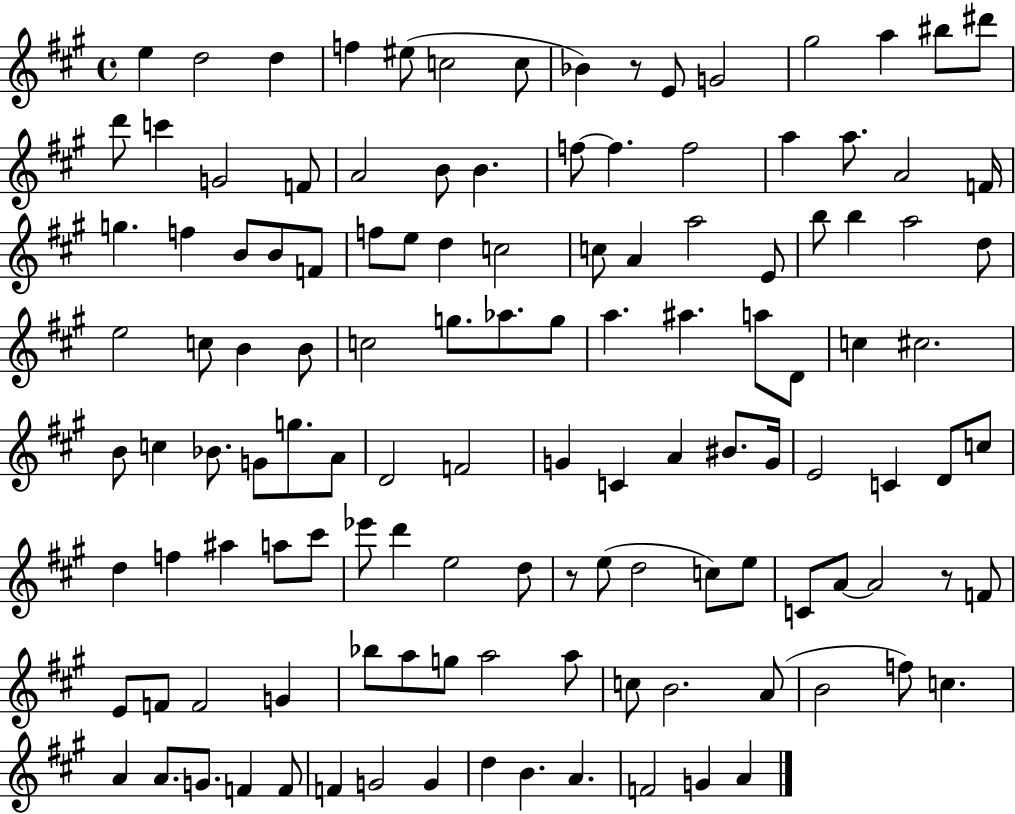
{
  \clef treble
  \time 4/4
  \defaultTimeSignature
  \key a \major
  e''4 d''2 d''4 | f''4 eis''8( c''2 c''8 | bes'4) r8 e'8 g'2 | gis''2 a''4 bis''8 dis'''8 | \break d'''8 c'''4 g'2 f'8 | a'2 b'8 b'4. | f''8~ f''4. f''2 | a''4 a''8. a'2 f'16 | \break g''4. f''4 b'8 b'8 f'8 | f''8 e''8 d''4 c''2 | c''8 a'4 a''2 e'8 | b''8 b''4 a''2 d''8 | \break e''2 c''8 b'4 b'8 | c''2 g''8. aes''8. g''8 | a''4. ais''4. a''8 d'8 | c''4 cis''2. | \break b'8 c''4 bes'8. g'8 g''8. a'8 | d'2 f'2 | g'4 c'4 a'4 bis'8. g'16 | e'2 c'4 d'8 c''8 | \break d''4 f''4 ais''4 a''8 cis'''8 | ees'''8 d'''4 e''2 d''8 | r8 e''8( d''2 c''8) e''8 | c'8 a'8~ a'2 r8 f'8 | \break e'8 f'8 f'2 g'4 | bes''8 a''8 g''8 a''2 a''8 | c''8 b'2. a'8( | b'2 f''8) c''4. | \break a'4 a'8. g'8. f'4 f'8 | f'4 g'2 g'4 | d''4 b'4. a'4. | f'2 g'4 a'4 | \break \bar "|."
}